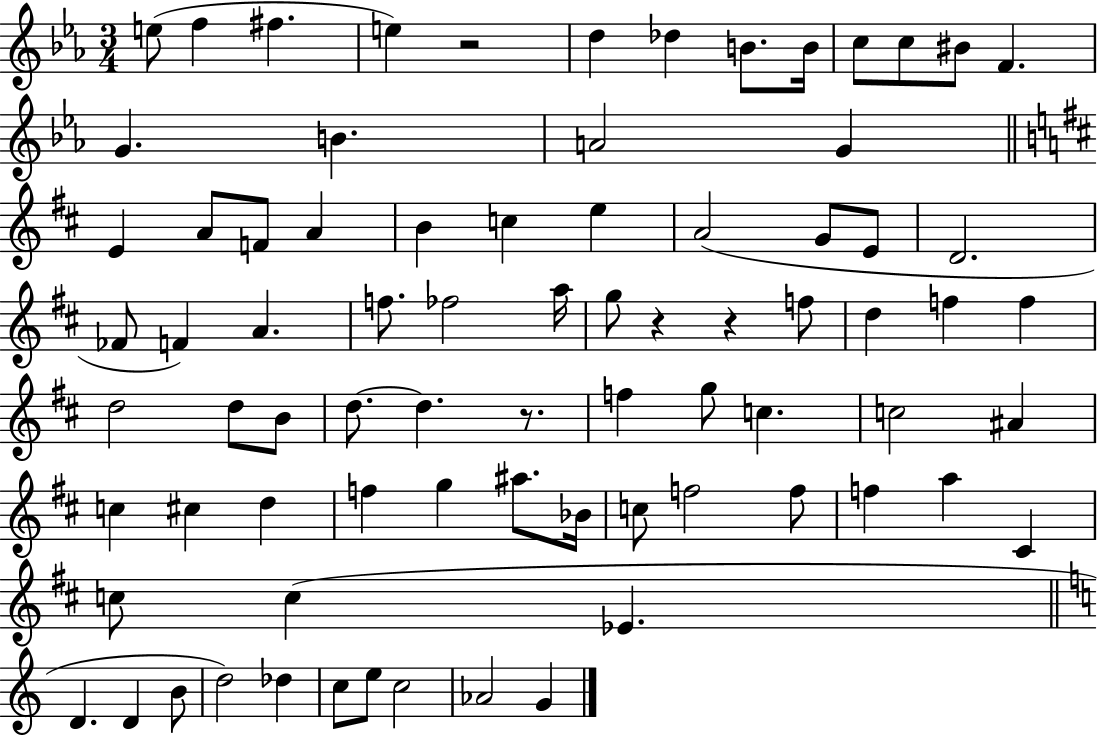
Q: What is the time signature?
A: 3/4